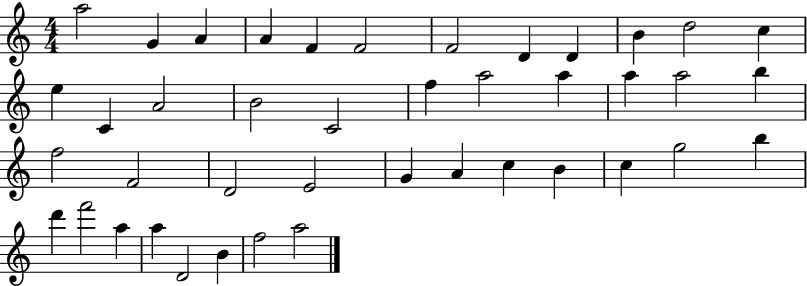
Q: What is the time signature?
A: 4/4